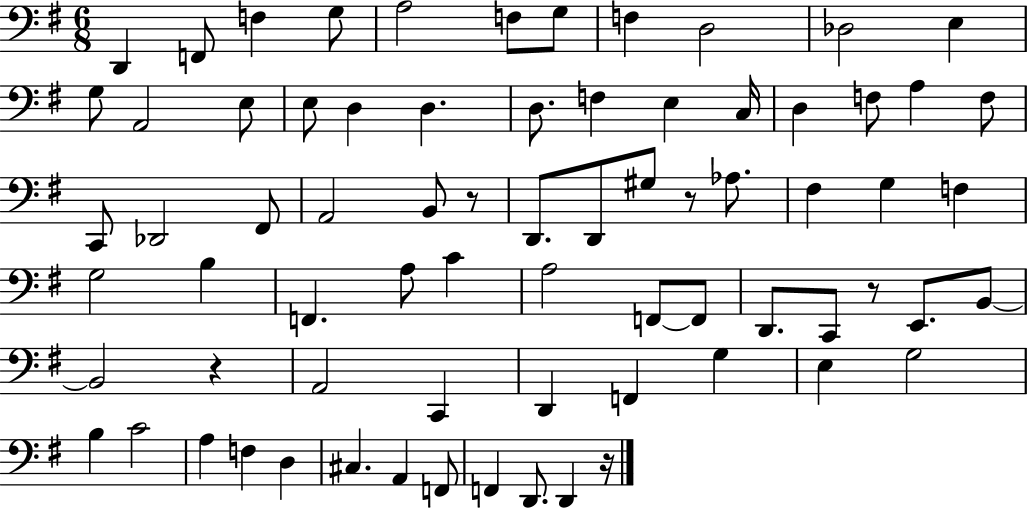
{
  \clef bass
  \numericTimeSignature
  \time 6/8
  \key g \major
  d,4 f,8 f4 g8 | a2 f8 g8 | f4 d2 | des2 e4 | \break g8 a,2 e8 | e8 d4 d4. | d8. f4 e4 c16 | d4 f8 a4 f8 | \break c,8 des,2 fis,8 | a,2 b,8 r8 | d,8. d,8 gis8 r8 aes8. | fis4 g4 f4 | \break g2 b4 | f,4. a8 c'4 | a2 f,8~ f,8 | d,8. c,8 r8 e,8. b,8~ | \break b,2 r4 | a,2 c,4 | d,4 f,4 g4 | e4 g2 | \break b4 c'2 | a4 f4 d4 | cis4. a,4 f,8 | f,4 d,8. d,4 r16 | \break \bar "|."
}